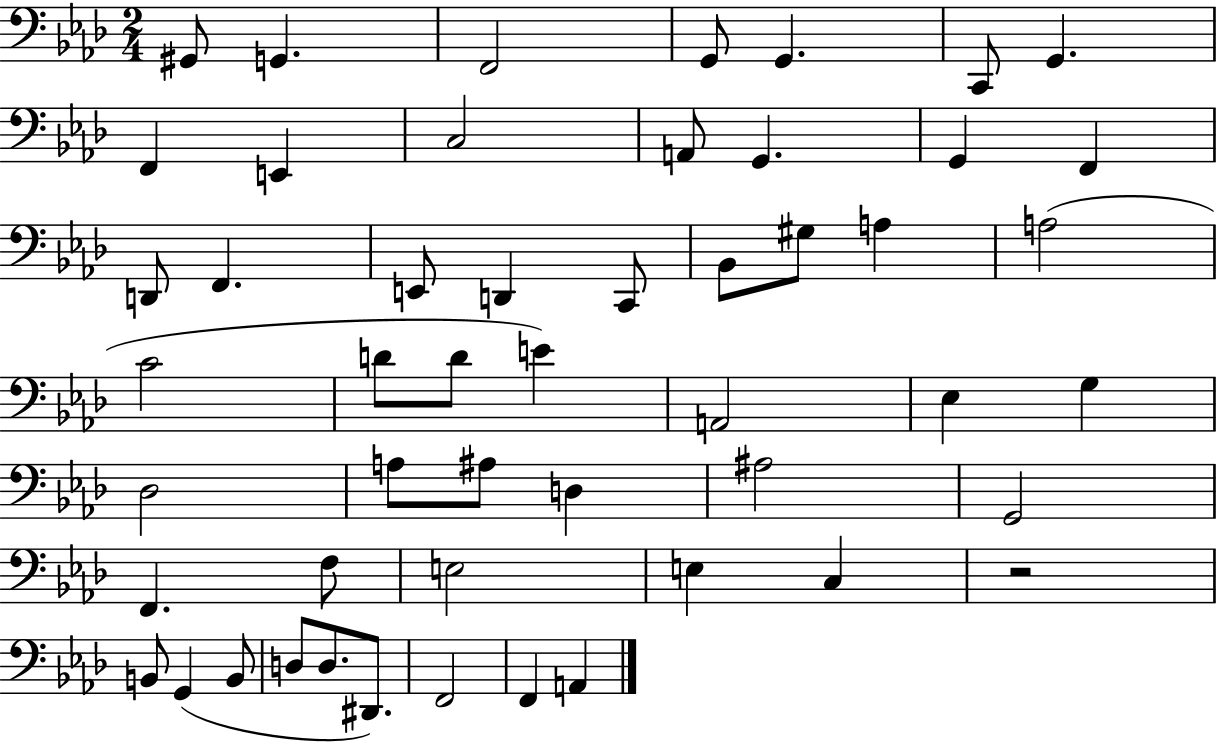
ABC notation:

X:1
T:
M:2/4
L:1/8
K:Ab clef=bass
^G,, =G,,3 | F,,4 | G,, G,,3 | C,, G,,3 |
F,,2 =E,,2 | C,4 | =A,, G,,3 | G,,2 F,,2 |
=D,, F,,3 | =E,, =D,,2 C,, | B,, ^G, =A,2 | (=A,4 |
C4 | =D =D =E2) | =A,,4 | E,2 G,2 |
D,4 | =A, ^A, =D,2 | ^A,4 | G,,4 |
F,,3 F, | =E,4 | =E,2 C,2 | z4 |
=B,, (G,,2 =B,, | =D, =D,3/2 ^D,,3/2) | F,,4 | F,,2 =A,,2 |]